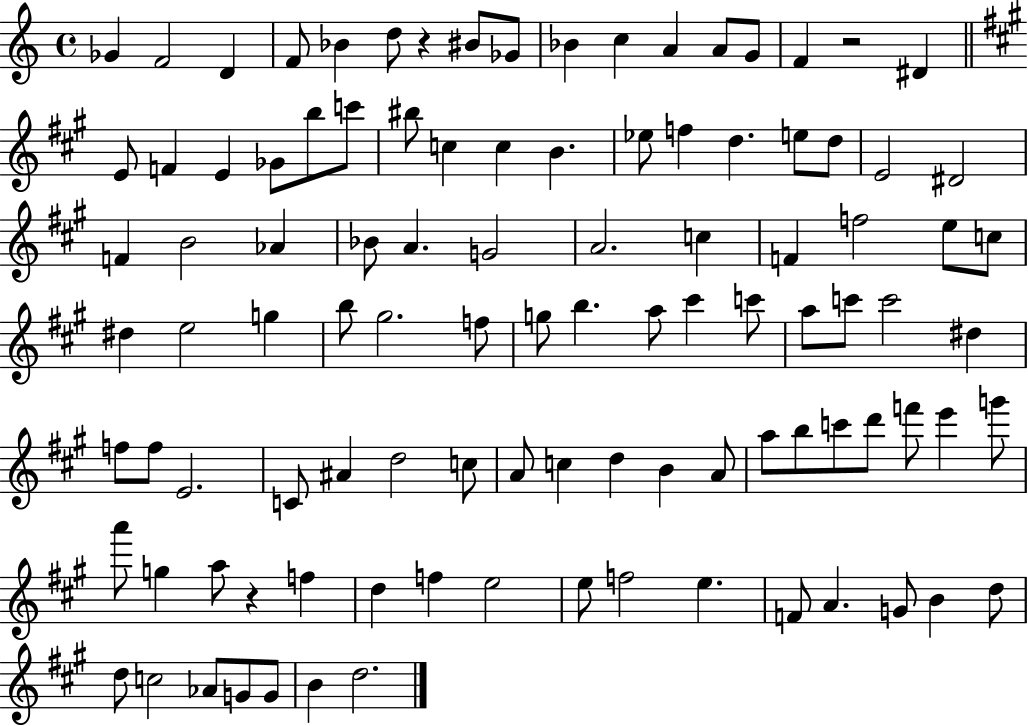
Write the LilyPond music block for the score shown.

{
  \clef treble
  \time 4/4
  \defaultTimeSignature
  \key c \major
  ges'4 f'2 d'4 | f'8 bes'4 d''8 r4 bis'8 ges'8 | bes'4 c''4 a'4 a'8 g'8 | f'4 r2 dis'4 | \break \bar "||" \break \key a \major e'8 f'4 e'4 ges'8 b''8 c'''8 | bis''8 c''4 c''4 b'4. | ees''8 f''4 d''4. e''8 d''8 | e'2 dis'2 | \break f'4 b'2 aes'4 | bes'8 a'4. g'2 | a'2. c''4 | f'4 f''2 e''8 c''8 | \break dis''4 e''2 g''4 | b''8 gis''2. f''8 | g''8 b''4. a''8 cis'''4 c'''8 | a''8 c'''8 c'''2 dis''4 | \break f''8 f''8 e'2. | c'8 ais'4 d''2 c''8 | a'8 c''4 d''4 b'4 a'8 | a''8 b''8 c'''8 d'''8 f'''8 e'''4 g'''8 | \break a'''8 g''4 a''8 r4 f''4 | d''4 f''4 e''2 | e''8 f''2 e''4. | f'8 a'4. g'8 b'4 d''8 | \break d''8 c''2 aes'8 g'8 g'8 | b'4 d''2. | \bar "|."
}